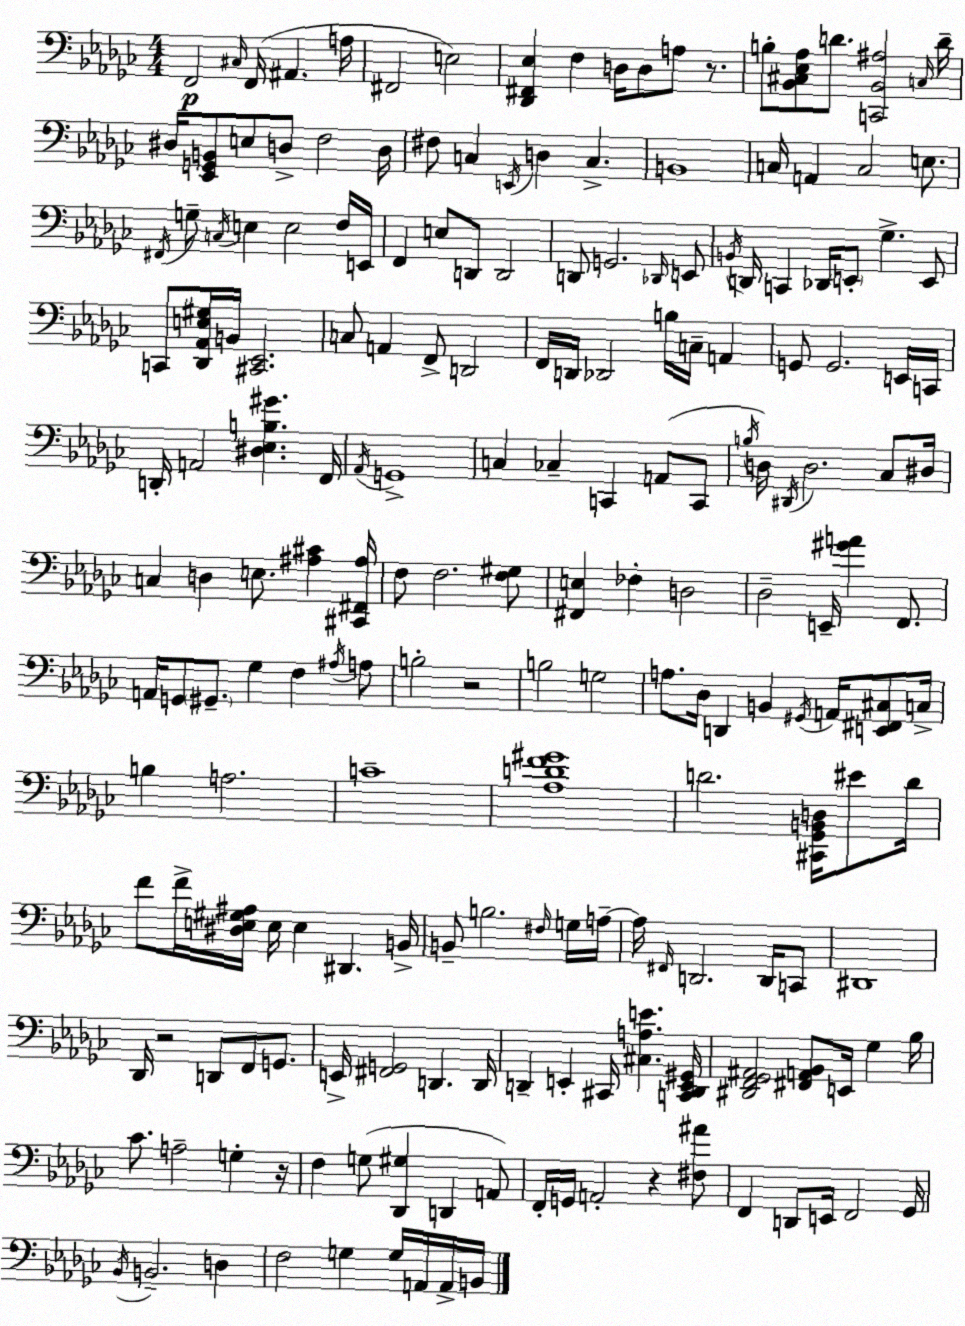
X:1
T:
M:4/4
L:1/8
K:Ebm clef=bass
!p!F,,4 {^C,/2} (F,,/2 ^A,,3 =A,/2 | ^F,,4 =E,4) | [D,,^F,,E,]2 =F,2 =D,/2 =D, =A, z3/2 | .=B, [_B,,^C,E,A,] =D3/2 [=C,,_B,,^A,]4 {=C,/2} !tenuto!=D/2 |
^D,/2 [E,,=G,,=B,,] =E, !accent!=D, F,4 =D,/2 | ^F, =C,2 {/=E,,/2} =D,2 !accent!=C,3 | =B,,8 | =C,/2 =A,,2 =C,4 =E,3/2 |
{/^F,,/2} !tenuto!=G, {/=C,/2} =E,2 =E,4 =F,/2 =E,,/2 | F,,2 =E, =D,, =D,,4 | =D,, =G,,6 {_D,,/2} =E,, | {/=B,,/2} =D,,/2 =C,,2 _D,,/2 .=E,, !accent!G,3 =E,, |
=C,, [D,,A,,=E,^G,]/2 =B,,/2 [^C,,_E,,]6 | =C, =A,,2 !accent!F,, =D,,4 | F,,/2 =D,,/2 _D,,4 =B,/2 !tenuto!=C,/2 =A,,2 | =G,, =G,,6 =E,,/2 =C,,/2 |
.=D,,/2 =A,,4 [^D,E,=B,^G]3 F,,/2 | {/A,,/2} !accent!=G,,8 | =C,2 !tenuto!_C,2 =C,,2 (=A,, =C,, | {/=B,/2} =D,/2) {/^D,,/2} =D,6 C, ^D,/2 |
=C,2 =D,2 =E,3/2 [^A,^C]2 [^C,,^F,,^A,]/2 | F, F,6 [F,^G,] | [^F,,=E,]2 ._F,2 =D,4 | !tenuto!D,4 !tenuto!=E,,/2 [^G=A]2 F,,3/2 |
=A,,/2 =G,, !tenuto!^G,,3/2 _G,2 F,2 {/^A,/2} =A, | .=B,4 z4 | =B,4 =G,4 | =A,3/2 D,/2 =D,,2 =B,,2 {/^G,,/2} =A,,/2 [=E,,^F,,^C,] !accent!=C,/2 |
=B,2 =A,6 | !tenuto!=C8 | [A,=DF^G]8 | =D6 [^C,,G,,=B,,=D,]/2 ^E =D/2 |
F !accent!F/2 [^D,=E,^G,^A,]/2 =E,/2 =E,2 ^D,,3 !accent!=B,,/2 | !tenuto!=B,, =B,6 {^F,/2} =G,/2 !tenuto!=A,/2- | =A,/2 {^F,,/2} =D,,6 =D,,/2 =C,, | ^D,,8 |
D,,/2 z4 =D,, F,, =G,,3/2 | !accent!=E,,/2 [^F,,=G,,]4 =D,,3 =D,,/2 | !tenuto!=D,,2 .=E,,2 ^C,,/2 [^C,=A,=E]3 [=C,,=D,,=E,,^G,,]/2 | [^D,,F,,G,,^A,,]4 [^F,,=A,,B,,] =E,,/2 G,2 B,/2 |
C3/2 !tenuto!=A,4 .=G,2 z/2 | F,2 (=G, [D,,^G,]2 =D,,2 =A,,) | .F,,/2 =G,,/2 .=A,,4 z2 [^F,^A] | F,,2 =D,, =E,,/2 F,,4 G,,/2 |
{/B,,/2} !tenuto!=B,,6 =D,2 | F,4 =G,2 =G,/2 =A,,/2 !accent!=A,,/2 =B,,/2 |]